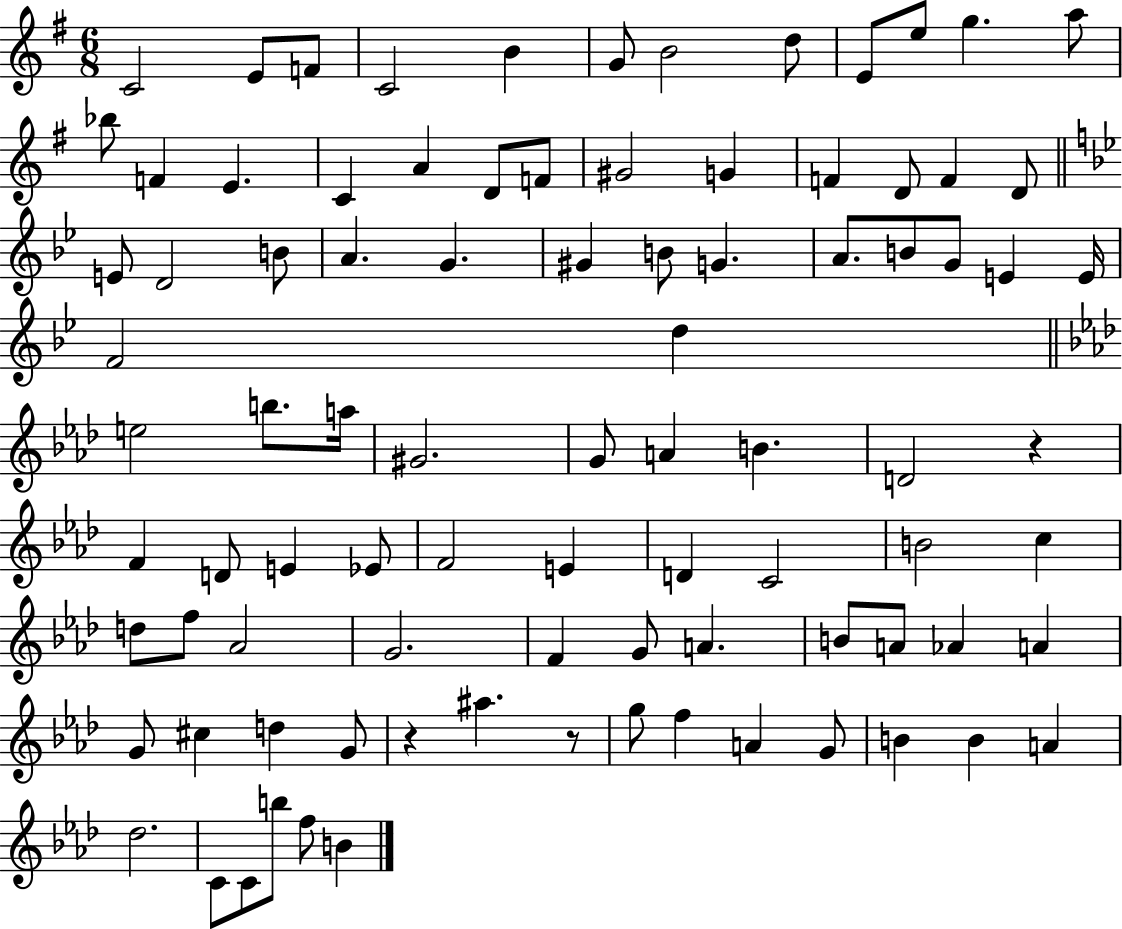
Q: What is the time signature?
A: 6/8